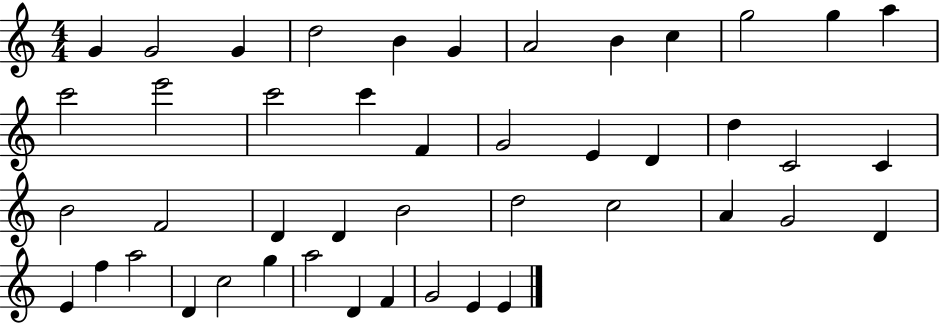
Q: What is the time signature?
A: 4/4